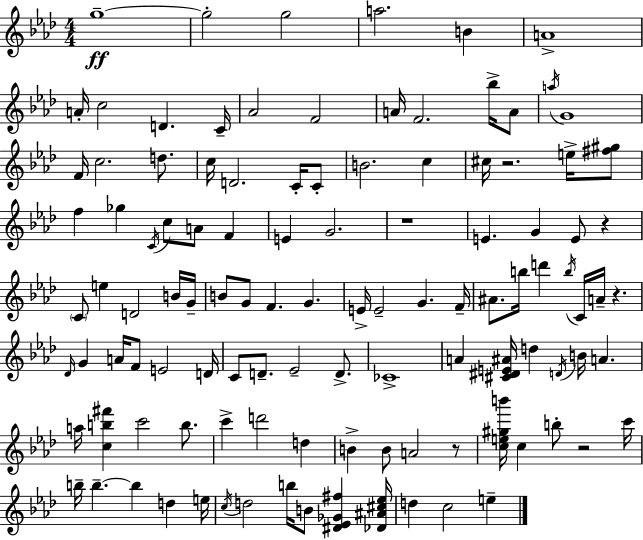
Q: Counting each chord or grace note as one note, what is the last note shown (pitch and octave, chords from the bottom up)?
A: E5